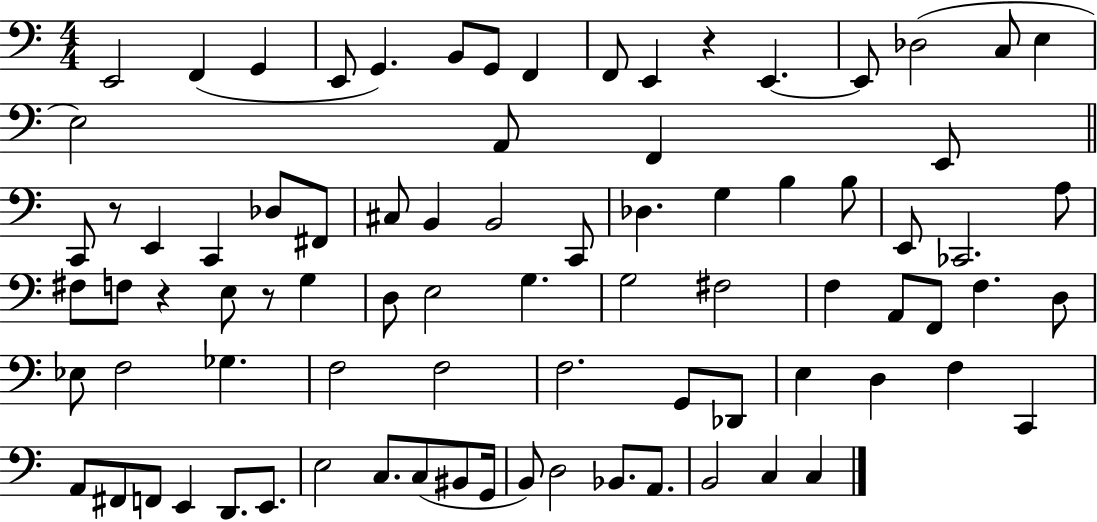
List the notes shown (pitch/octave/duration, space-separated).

E2/h F2/q G2/q E2/e G2/q. B2/e G2/e F2/q F2/e E2/q R/q E2/q. E2/e Db3/h C3/e E3/q E3/h A2/e F2/q E2/e C2/e R/e E2/q C2/q Db3/e F#2/e C#3/e B2/q B2/h C2/e Db3/q. G3/q B3/q B3/e E2/e Cb2/h. A3/e F#3/e F3/e R/q E3/e R/e G3/q D3/e E3/h G3/q. G3/h F#3/h F3/q A2/e F2/e F3/q. D3/e Eb3/e F3/h Gb3/q. F3/h F3/h F3/h. G2/e Db2/e E3/q D3/q F3/q C2/q A2/e F#2/e F2/e E2/q D2/e. E2/e. E3/h C3/e. C3/e B#2/e G2/s B2/e D3/h Bb2/e. A2/e. B2/h C3/q C3/q